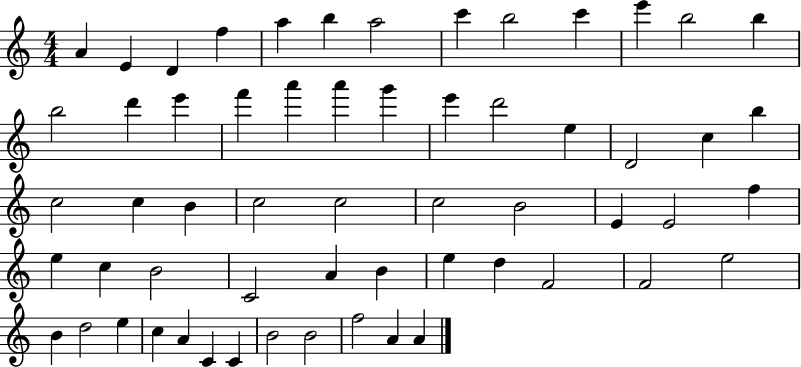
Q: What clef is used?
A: treble